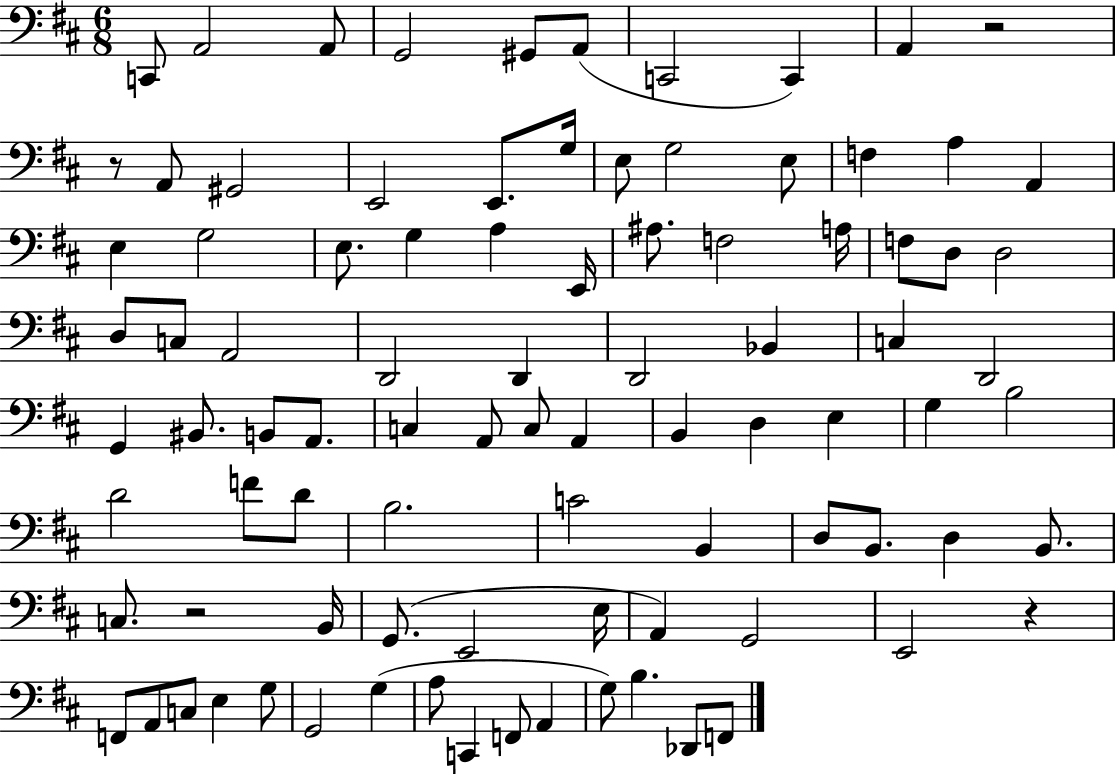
C2/e A2/h A2/e G2/h G#2/e A2/e C2/h C2/q A2/q R/h R/e A2/e G#2/h E2/h E2/e. G3/s E3/e G3/h E3/e F3/q A3/q A2/q E3/q G3/h E3/e. G3/q A3/q E2/s A#3/e. F3/h A3/s F3/e D3/e D3/h D3/e C3/e A2/h D2/h D2/q D2/h Bb2/q C3/q D2/h G2/q B#2/e. B2/e A2/e. C3/q A2/e C3/e A2/q B2/q D3/q E3/q G3/q B3/h D4/h F4/e D4/e B3/h. C4/h B2/q D3/e B2/e. D3/q B2/e. C3/e. R/h B2/s G2/e. E2/h E3/s A2/q G2/h E2/h R/q F2/e A2/e C3/e E3/q G3/e G2/h G3/q A3/e C2/q F2/e A2/q G3/e B3/q. Db2/e F2/e